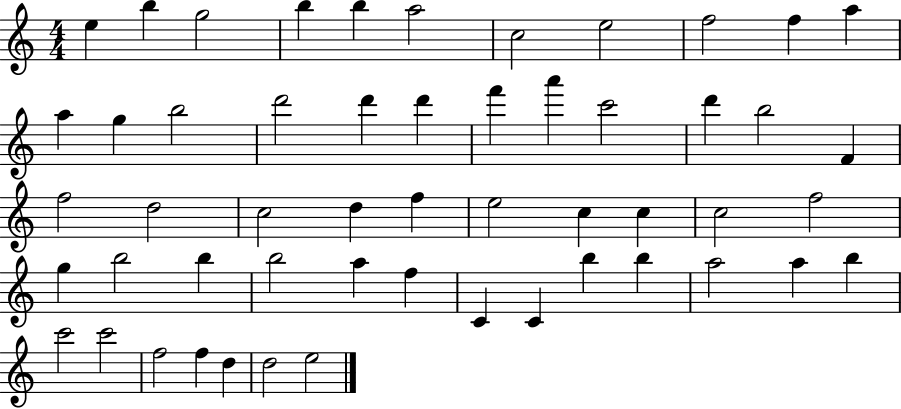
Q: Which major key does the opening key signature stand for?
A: C major